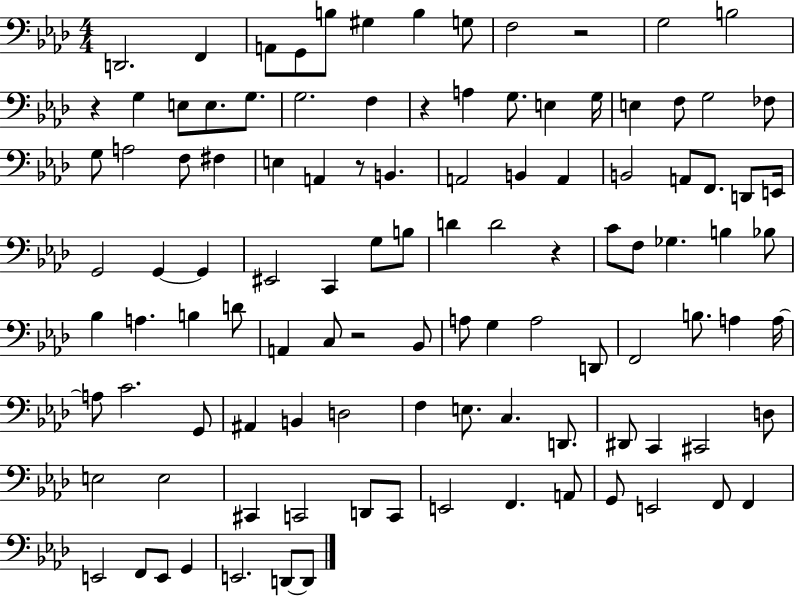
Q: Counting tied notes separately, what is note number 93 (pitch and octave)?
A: G2